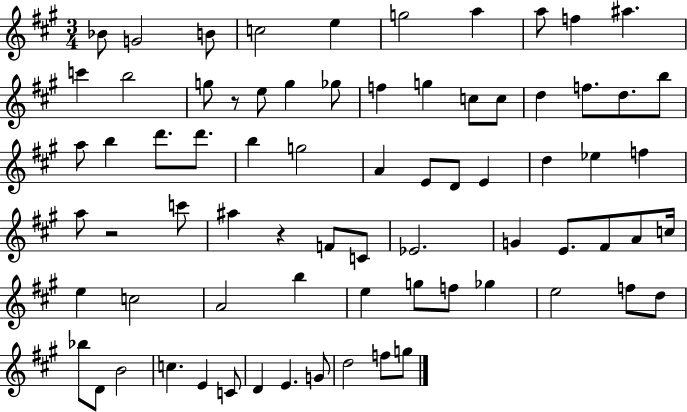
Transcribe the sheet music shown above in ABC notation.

X:1
T:
M:3/4
L:1/8
K:A
_B =G4 =B | =c4 e2 | =g4 a2 | a =f2 ^a3 |
=c'2 b4 | =g z e =g2 _g | =f2 =g2 =c =c | d2 =f3/2 d3/2 b |
a b2 d'3/2 d'3/2 | b2 =g4 | A2 E D E2 | d2 _e2 =f2 |
a z4 =c' | ^a2 z2 =F =C | _E6 | =G2 E3/2 F A =c/2 |
e2 =c4 | A4 b2 | e2 =g =f _g2 | e4 =f d |
_b D =B4 | =c3 E2 =C | D2 E3 =G | d4 =f =g |]